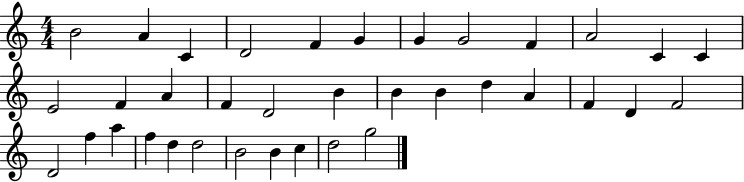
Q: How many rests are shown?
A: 0